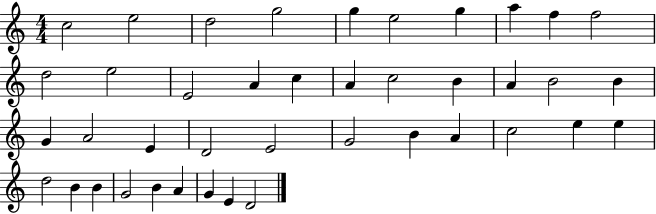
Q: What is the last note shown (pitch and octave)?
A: D4